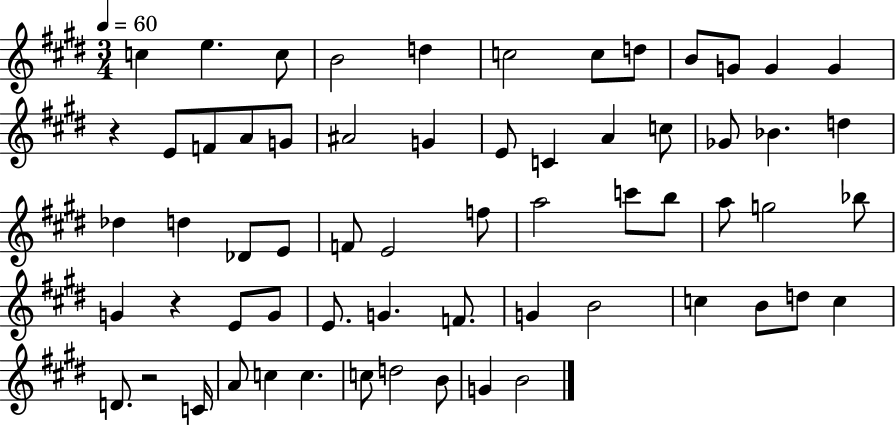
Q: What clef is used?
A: treble